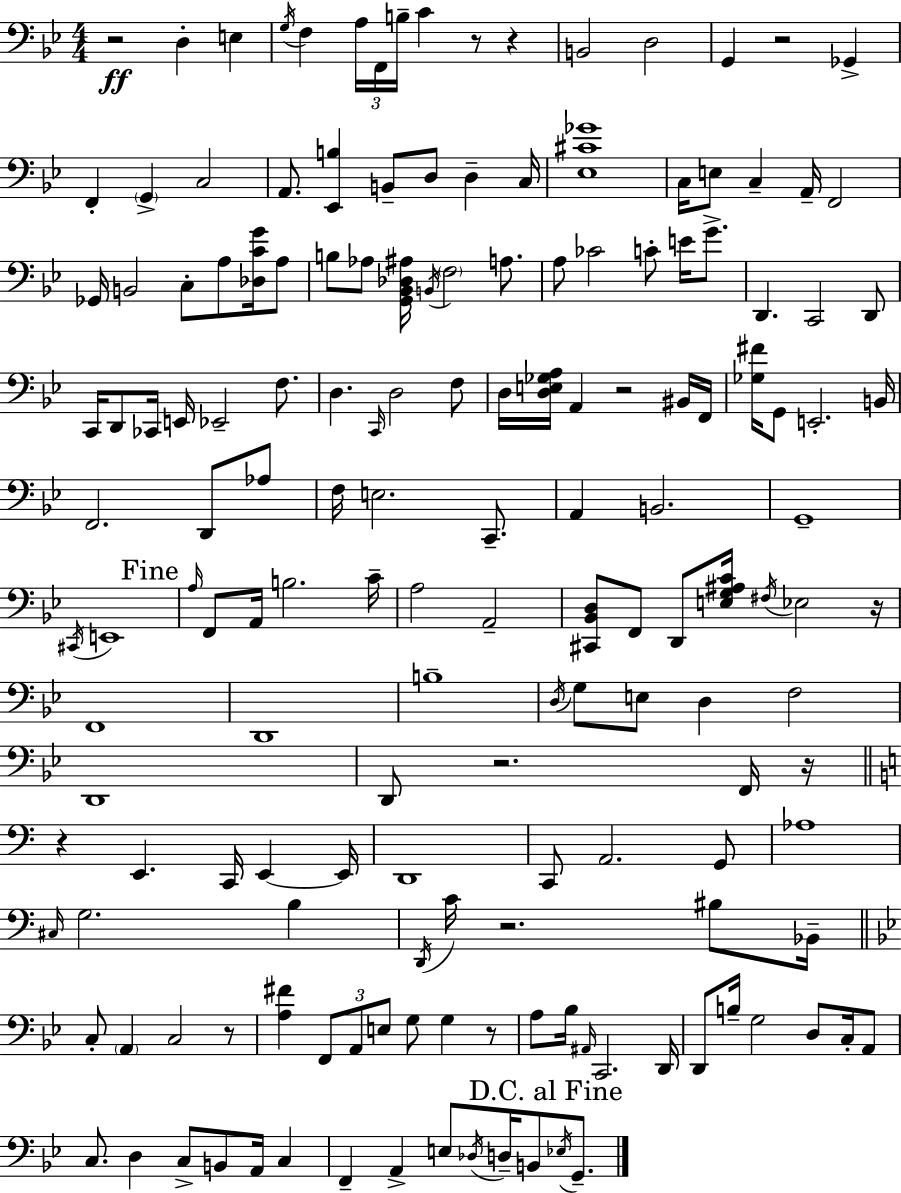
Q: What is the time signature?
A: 4/4